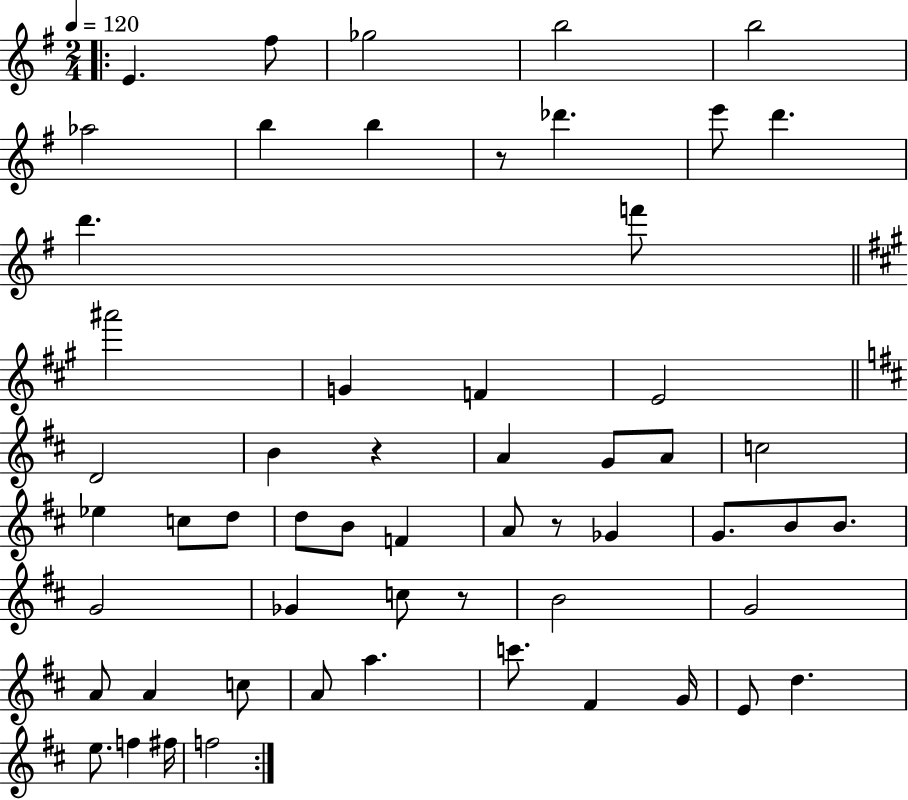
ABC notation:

X:1
T:
M:2/4
L:1/8
Q:1/4=120
K:G
|: E3 f | _g4 | b4 | b4 |
_a4 | b2 b2 | z _d'3 | e' d'3 |
d'3 =f' ||
K:A
^a'4 | =G2 =F2 | E4 ||
K:D
D4 | B2 z2 | A2 G A | =c4 |
_e2 =c d | d B =F2 | A z _G2 | G3/2 B B3/2 |
G4 | _G2 =c z | B4 | G4 |
A A2 =c | A a3 | =c'3/2 F2 G/2 | E d3 |
e3/2 =f2 ^f/2 | =f4 :|